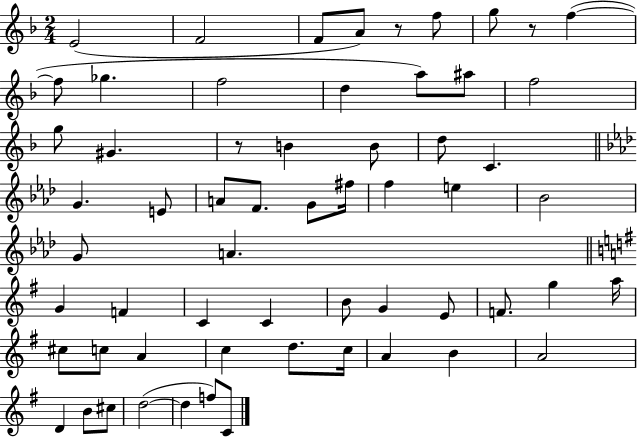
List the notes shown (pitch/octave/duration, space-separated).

E4/h F4/h F4/e A4/e R/e F5/e G5/e R/e F5/q F5/e Gb5/q. F5/h D5/q A5/e A#5/e F5/h G5/e G#4/q. R/e B4/q B4/e D5/e C4/q. G4/q. E4/e A4/e F4/e. G4/e F#5/s F5/q E5/q Bb4/h G4/e A4/q. G4/q F4/q C4/q C4/q B4/e G4/q E4/e F4/e. G5/q A5/s C#5/e C5/e A4/q C5/q D5/e. C5/s A4/q B4/q A4/h D4/q B4/e C#5/e D5/h D5/q F5/e C4/e